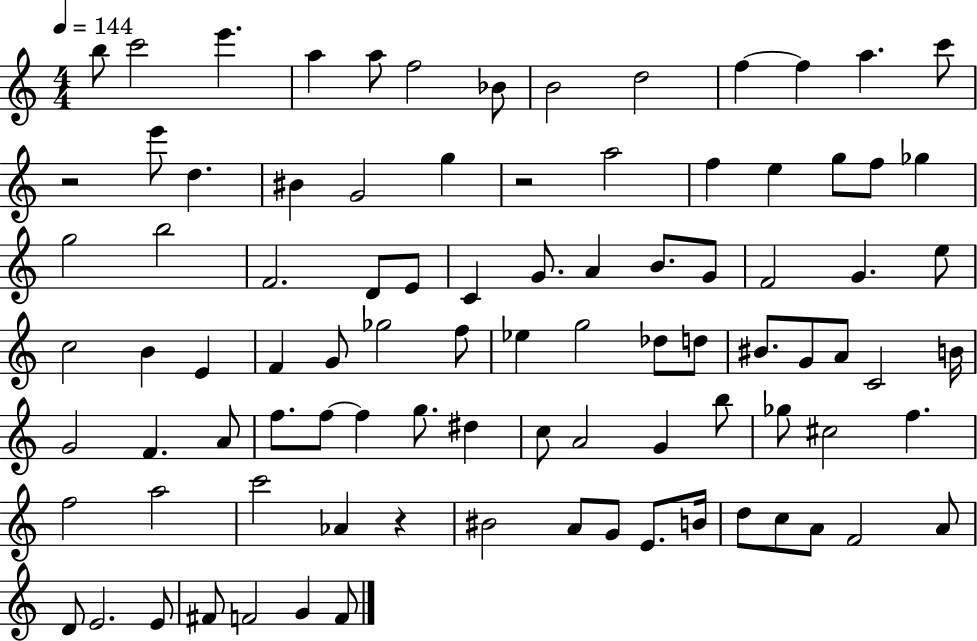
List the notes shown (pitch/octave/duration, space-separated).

B5/e C6/h E6/q. A5/q A5/e F5/h Bb4/e B4/h D5/h F5/q F5/q A5/q. C6/e R/h E6/e D5/q. B#4/q G4/h G5/q R/h A5/h F5/q E5/q G5/e F5/e Gb5/q G5/h B5/h F4/h. D4/e E4/e C4/q G4/e. A4/q B4/e. G4/e F4/h G4/q. E5/e C5/h B4/q E4/q F4/q G4/e Gb5/h F5/e Eb5/q G5/h Db5/e D5/e B#4/e. G4/e A4/e C4/h B4/s G4/h F4/q. A4/e F5/e. F5/e F5/q G5/e. D#5/q C5/e A4/h G4/q B5/e Gb5/e C#5/h F5/q. F5/h A5/h C6/h Ab4/q R/q B#4/h A4/e G4/e E4/e. B4/s D5/e C5/e A4/e F4/h A4/e D4/e E4/h. E4/e F#4/e F4/h G4/q F4/e